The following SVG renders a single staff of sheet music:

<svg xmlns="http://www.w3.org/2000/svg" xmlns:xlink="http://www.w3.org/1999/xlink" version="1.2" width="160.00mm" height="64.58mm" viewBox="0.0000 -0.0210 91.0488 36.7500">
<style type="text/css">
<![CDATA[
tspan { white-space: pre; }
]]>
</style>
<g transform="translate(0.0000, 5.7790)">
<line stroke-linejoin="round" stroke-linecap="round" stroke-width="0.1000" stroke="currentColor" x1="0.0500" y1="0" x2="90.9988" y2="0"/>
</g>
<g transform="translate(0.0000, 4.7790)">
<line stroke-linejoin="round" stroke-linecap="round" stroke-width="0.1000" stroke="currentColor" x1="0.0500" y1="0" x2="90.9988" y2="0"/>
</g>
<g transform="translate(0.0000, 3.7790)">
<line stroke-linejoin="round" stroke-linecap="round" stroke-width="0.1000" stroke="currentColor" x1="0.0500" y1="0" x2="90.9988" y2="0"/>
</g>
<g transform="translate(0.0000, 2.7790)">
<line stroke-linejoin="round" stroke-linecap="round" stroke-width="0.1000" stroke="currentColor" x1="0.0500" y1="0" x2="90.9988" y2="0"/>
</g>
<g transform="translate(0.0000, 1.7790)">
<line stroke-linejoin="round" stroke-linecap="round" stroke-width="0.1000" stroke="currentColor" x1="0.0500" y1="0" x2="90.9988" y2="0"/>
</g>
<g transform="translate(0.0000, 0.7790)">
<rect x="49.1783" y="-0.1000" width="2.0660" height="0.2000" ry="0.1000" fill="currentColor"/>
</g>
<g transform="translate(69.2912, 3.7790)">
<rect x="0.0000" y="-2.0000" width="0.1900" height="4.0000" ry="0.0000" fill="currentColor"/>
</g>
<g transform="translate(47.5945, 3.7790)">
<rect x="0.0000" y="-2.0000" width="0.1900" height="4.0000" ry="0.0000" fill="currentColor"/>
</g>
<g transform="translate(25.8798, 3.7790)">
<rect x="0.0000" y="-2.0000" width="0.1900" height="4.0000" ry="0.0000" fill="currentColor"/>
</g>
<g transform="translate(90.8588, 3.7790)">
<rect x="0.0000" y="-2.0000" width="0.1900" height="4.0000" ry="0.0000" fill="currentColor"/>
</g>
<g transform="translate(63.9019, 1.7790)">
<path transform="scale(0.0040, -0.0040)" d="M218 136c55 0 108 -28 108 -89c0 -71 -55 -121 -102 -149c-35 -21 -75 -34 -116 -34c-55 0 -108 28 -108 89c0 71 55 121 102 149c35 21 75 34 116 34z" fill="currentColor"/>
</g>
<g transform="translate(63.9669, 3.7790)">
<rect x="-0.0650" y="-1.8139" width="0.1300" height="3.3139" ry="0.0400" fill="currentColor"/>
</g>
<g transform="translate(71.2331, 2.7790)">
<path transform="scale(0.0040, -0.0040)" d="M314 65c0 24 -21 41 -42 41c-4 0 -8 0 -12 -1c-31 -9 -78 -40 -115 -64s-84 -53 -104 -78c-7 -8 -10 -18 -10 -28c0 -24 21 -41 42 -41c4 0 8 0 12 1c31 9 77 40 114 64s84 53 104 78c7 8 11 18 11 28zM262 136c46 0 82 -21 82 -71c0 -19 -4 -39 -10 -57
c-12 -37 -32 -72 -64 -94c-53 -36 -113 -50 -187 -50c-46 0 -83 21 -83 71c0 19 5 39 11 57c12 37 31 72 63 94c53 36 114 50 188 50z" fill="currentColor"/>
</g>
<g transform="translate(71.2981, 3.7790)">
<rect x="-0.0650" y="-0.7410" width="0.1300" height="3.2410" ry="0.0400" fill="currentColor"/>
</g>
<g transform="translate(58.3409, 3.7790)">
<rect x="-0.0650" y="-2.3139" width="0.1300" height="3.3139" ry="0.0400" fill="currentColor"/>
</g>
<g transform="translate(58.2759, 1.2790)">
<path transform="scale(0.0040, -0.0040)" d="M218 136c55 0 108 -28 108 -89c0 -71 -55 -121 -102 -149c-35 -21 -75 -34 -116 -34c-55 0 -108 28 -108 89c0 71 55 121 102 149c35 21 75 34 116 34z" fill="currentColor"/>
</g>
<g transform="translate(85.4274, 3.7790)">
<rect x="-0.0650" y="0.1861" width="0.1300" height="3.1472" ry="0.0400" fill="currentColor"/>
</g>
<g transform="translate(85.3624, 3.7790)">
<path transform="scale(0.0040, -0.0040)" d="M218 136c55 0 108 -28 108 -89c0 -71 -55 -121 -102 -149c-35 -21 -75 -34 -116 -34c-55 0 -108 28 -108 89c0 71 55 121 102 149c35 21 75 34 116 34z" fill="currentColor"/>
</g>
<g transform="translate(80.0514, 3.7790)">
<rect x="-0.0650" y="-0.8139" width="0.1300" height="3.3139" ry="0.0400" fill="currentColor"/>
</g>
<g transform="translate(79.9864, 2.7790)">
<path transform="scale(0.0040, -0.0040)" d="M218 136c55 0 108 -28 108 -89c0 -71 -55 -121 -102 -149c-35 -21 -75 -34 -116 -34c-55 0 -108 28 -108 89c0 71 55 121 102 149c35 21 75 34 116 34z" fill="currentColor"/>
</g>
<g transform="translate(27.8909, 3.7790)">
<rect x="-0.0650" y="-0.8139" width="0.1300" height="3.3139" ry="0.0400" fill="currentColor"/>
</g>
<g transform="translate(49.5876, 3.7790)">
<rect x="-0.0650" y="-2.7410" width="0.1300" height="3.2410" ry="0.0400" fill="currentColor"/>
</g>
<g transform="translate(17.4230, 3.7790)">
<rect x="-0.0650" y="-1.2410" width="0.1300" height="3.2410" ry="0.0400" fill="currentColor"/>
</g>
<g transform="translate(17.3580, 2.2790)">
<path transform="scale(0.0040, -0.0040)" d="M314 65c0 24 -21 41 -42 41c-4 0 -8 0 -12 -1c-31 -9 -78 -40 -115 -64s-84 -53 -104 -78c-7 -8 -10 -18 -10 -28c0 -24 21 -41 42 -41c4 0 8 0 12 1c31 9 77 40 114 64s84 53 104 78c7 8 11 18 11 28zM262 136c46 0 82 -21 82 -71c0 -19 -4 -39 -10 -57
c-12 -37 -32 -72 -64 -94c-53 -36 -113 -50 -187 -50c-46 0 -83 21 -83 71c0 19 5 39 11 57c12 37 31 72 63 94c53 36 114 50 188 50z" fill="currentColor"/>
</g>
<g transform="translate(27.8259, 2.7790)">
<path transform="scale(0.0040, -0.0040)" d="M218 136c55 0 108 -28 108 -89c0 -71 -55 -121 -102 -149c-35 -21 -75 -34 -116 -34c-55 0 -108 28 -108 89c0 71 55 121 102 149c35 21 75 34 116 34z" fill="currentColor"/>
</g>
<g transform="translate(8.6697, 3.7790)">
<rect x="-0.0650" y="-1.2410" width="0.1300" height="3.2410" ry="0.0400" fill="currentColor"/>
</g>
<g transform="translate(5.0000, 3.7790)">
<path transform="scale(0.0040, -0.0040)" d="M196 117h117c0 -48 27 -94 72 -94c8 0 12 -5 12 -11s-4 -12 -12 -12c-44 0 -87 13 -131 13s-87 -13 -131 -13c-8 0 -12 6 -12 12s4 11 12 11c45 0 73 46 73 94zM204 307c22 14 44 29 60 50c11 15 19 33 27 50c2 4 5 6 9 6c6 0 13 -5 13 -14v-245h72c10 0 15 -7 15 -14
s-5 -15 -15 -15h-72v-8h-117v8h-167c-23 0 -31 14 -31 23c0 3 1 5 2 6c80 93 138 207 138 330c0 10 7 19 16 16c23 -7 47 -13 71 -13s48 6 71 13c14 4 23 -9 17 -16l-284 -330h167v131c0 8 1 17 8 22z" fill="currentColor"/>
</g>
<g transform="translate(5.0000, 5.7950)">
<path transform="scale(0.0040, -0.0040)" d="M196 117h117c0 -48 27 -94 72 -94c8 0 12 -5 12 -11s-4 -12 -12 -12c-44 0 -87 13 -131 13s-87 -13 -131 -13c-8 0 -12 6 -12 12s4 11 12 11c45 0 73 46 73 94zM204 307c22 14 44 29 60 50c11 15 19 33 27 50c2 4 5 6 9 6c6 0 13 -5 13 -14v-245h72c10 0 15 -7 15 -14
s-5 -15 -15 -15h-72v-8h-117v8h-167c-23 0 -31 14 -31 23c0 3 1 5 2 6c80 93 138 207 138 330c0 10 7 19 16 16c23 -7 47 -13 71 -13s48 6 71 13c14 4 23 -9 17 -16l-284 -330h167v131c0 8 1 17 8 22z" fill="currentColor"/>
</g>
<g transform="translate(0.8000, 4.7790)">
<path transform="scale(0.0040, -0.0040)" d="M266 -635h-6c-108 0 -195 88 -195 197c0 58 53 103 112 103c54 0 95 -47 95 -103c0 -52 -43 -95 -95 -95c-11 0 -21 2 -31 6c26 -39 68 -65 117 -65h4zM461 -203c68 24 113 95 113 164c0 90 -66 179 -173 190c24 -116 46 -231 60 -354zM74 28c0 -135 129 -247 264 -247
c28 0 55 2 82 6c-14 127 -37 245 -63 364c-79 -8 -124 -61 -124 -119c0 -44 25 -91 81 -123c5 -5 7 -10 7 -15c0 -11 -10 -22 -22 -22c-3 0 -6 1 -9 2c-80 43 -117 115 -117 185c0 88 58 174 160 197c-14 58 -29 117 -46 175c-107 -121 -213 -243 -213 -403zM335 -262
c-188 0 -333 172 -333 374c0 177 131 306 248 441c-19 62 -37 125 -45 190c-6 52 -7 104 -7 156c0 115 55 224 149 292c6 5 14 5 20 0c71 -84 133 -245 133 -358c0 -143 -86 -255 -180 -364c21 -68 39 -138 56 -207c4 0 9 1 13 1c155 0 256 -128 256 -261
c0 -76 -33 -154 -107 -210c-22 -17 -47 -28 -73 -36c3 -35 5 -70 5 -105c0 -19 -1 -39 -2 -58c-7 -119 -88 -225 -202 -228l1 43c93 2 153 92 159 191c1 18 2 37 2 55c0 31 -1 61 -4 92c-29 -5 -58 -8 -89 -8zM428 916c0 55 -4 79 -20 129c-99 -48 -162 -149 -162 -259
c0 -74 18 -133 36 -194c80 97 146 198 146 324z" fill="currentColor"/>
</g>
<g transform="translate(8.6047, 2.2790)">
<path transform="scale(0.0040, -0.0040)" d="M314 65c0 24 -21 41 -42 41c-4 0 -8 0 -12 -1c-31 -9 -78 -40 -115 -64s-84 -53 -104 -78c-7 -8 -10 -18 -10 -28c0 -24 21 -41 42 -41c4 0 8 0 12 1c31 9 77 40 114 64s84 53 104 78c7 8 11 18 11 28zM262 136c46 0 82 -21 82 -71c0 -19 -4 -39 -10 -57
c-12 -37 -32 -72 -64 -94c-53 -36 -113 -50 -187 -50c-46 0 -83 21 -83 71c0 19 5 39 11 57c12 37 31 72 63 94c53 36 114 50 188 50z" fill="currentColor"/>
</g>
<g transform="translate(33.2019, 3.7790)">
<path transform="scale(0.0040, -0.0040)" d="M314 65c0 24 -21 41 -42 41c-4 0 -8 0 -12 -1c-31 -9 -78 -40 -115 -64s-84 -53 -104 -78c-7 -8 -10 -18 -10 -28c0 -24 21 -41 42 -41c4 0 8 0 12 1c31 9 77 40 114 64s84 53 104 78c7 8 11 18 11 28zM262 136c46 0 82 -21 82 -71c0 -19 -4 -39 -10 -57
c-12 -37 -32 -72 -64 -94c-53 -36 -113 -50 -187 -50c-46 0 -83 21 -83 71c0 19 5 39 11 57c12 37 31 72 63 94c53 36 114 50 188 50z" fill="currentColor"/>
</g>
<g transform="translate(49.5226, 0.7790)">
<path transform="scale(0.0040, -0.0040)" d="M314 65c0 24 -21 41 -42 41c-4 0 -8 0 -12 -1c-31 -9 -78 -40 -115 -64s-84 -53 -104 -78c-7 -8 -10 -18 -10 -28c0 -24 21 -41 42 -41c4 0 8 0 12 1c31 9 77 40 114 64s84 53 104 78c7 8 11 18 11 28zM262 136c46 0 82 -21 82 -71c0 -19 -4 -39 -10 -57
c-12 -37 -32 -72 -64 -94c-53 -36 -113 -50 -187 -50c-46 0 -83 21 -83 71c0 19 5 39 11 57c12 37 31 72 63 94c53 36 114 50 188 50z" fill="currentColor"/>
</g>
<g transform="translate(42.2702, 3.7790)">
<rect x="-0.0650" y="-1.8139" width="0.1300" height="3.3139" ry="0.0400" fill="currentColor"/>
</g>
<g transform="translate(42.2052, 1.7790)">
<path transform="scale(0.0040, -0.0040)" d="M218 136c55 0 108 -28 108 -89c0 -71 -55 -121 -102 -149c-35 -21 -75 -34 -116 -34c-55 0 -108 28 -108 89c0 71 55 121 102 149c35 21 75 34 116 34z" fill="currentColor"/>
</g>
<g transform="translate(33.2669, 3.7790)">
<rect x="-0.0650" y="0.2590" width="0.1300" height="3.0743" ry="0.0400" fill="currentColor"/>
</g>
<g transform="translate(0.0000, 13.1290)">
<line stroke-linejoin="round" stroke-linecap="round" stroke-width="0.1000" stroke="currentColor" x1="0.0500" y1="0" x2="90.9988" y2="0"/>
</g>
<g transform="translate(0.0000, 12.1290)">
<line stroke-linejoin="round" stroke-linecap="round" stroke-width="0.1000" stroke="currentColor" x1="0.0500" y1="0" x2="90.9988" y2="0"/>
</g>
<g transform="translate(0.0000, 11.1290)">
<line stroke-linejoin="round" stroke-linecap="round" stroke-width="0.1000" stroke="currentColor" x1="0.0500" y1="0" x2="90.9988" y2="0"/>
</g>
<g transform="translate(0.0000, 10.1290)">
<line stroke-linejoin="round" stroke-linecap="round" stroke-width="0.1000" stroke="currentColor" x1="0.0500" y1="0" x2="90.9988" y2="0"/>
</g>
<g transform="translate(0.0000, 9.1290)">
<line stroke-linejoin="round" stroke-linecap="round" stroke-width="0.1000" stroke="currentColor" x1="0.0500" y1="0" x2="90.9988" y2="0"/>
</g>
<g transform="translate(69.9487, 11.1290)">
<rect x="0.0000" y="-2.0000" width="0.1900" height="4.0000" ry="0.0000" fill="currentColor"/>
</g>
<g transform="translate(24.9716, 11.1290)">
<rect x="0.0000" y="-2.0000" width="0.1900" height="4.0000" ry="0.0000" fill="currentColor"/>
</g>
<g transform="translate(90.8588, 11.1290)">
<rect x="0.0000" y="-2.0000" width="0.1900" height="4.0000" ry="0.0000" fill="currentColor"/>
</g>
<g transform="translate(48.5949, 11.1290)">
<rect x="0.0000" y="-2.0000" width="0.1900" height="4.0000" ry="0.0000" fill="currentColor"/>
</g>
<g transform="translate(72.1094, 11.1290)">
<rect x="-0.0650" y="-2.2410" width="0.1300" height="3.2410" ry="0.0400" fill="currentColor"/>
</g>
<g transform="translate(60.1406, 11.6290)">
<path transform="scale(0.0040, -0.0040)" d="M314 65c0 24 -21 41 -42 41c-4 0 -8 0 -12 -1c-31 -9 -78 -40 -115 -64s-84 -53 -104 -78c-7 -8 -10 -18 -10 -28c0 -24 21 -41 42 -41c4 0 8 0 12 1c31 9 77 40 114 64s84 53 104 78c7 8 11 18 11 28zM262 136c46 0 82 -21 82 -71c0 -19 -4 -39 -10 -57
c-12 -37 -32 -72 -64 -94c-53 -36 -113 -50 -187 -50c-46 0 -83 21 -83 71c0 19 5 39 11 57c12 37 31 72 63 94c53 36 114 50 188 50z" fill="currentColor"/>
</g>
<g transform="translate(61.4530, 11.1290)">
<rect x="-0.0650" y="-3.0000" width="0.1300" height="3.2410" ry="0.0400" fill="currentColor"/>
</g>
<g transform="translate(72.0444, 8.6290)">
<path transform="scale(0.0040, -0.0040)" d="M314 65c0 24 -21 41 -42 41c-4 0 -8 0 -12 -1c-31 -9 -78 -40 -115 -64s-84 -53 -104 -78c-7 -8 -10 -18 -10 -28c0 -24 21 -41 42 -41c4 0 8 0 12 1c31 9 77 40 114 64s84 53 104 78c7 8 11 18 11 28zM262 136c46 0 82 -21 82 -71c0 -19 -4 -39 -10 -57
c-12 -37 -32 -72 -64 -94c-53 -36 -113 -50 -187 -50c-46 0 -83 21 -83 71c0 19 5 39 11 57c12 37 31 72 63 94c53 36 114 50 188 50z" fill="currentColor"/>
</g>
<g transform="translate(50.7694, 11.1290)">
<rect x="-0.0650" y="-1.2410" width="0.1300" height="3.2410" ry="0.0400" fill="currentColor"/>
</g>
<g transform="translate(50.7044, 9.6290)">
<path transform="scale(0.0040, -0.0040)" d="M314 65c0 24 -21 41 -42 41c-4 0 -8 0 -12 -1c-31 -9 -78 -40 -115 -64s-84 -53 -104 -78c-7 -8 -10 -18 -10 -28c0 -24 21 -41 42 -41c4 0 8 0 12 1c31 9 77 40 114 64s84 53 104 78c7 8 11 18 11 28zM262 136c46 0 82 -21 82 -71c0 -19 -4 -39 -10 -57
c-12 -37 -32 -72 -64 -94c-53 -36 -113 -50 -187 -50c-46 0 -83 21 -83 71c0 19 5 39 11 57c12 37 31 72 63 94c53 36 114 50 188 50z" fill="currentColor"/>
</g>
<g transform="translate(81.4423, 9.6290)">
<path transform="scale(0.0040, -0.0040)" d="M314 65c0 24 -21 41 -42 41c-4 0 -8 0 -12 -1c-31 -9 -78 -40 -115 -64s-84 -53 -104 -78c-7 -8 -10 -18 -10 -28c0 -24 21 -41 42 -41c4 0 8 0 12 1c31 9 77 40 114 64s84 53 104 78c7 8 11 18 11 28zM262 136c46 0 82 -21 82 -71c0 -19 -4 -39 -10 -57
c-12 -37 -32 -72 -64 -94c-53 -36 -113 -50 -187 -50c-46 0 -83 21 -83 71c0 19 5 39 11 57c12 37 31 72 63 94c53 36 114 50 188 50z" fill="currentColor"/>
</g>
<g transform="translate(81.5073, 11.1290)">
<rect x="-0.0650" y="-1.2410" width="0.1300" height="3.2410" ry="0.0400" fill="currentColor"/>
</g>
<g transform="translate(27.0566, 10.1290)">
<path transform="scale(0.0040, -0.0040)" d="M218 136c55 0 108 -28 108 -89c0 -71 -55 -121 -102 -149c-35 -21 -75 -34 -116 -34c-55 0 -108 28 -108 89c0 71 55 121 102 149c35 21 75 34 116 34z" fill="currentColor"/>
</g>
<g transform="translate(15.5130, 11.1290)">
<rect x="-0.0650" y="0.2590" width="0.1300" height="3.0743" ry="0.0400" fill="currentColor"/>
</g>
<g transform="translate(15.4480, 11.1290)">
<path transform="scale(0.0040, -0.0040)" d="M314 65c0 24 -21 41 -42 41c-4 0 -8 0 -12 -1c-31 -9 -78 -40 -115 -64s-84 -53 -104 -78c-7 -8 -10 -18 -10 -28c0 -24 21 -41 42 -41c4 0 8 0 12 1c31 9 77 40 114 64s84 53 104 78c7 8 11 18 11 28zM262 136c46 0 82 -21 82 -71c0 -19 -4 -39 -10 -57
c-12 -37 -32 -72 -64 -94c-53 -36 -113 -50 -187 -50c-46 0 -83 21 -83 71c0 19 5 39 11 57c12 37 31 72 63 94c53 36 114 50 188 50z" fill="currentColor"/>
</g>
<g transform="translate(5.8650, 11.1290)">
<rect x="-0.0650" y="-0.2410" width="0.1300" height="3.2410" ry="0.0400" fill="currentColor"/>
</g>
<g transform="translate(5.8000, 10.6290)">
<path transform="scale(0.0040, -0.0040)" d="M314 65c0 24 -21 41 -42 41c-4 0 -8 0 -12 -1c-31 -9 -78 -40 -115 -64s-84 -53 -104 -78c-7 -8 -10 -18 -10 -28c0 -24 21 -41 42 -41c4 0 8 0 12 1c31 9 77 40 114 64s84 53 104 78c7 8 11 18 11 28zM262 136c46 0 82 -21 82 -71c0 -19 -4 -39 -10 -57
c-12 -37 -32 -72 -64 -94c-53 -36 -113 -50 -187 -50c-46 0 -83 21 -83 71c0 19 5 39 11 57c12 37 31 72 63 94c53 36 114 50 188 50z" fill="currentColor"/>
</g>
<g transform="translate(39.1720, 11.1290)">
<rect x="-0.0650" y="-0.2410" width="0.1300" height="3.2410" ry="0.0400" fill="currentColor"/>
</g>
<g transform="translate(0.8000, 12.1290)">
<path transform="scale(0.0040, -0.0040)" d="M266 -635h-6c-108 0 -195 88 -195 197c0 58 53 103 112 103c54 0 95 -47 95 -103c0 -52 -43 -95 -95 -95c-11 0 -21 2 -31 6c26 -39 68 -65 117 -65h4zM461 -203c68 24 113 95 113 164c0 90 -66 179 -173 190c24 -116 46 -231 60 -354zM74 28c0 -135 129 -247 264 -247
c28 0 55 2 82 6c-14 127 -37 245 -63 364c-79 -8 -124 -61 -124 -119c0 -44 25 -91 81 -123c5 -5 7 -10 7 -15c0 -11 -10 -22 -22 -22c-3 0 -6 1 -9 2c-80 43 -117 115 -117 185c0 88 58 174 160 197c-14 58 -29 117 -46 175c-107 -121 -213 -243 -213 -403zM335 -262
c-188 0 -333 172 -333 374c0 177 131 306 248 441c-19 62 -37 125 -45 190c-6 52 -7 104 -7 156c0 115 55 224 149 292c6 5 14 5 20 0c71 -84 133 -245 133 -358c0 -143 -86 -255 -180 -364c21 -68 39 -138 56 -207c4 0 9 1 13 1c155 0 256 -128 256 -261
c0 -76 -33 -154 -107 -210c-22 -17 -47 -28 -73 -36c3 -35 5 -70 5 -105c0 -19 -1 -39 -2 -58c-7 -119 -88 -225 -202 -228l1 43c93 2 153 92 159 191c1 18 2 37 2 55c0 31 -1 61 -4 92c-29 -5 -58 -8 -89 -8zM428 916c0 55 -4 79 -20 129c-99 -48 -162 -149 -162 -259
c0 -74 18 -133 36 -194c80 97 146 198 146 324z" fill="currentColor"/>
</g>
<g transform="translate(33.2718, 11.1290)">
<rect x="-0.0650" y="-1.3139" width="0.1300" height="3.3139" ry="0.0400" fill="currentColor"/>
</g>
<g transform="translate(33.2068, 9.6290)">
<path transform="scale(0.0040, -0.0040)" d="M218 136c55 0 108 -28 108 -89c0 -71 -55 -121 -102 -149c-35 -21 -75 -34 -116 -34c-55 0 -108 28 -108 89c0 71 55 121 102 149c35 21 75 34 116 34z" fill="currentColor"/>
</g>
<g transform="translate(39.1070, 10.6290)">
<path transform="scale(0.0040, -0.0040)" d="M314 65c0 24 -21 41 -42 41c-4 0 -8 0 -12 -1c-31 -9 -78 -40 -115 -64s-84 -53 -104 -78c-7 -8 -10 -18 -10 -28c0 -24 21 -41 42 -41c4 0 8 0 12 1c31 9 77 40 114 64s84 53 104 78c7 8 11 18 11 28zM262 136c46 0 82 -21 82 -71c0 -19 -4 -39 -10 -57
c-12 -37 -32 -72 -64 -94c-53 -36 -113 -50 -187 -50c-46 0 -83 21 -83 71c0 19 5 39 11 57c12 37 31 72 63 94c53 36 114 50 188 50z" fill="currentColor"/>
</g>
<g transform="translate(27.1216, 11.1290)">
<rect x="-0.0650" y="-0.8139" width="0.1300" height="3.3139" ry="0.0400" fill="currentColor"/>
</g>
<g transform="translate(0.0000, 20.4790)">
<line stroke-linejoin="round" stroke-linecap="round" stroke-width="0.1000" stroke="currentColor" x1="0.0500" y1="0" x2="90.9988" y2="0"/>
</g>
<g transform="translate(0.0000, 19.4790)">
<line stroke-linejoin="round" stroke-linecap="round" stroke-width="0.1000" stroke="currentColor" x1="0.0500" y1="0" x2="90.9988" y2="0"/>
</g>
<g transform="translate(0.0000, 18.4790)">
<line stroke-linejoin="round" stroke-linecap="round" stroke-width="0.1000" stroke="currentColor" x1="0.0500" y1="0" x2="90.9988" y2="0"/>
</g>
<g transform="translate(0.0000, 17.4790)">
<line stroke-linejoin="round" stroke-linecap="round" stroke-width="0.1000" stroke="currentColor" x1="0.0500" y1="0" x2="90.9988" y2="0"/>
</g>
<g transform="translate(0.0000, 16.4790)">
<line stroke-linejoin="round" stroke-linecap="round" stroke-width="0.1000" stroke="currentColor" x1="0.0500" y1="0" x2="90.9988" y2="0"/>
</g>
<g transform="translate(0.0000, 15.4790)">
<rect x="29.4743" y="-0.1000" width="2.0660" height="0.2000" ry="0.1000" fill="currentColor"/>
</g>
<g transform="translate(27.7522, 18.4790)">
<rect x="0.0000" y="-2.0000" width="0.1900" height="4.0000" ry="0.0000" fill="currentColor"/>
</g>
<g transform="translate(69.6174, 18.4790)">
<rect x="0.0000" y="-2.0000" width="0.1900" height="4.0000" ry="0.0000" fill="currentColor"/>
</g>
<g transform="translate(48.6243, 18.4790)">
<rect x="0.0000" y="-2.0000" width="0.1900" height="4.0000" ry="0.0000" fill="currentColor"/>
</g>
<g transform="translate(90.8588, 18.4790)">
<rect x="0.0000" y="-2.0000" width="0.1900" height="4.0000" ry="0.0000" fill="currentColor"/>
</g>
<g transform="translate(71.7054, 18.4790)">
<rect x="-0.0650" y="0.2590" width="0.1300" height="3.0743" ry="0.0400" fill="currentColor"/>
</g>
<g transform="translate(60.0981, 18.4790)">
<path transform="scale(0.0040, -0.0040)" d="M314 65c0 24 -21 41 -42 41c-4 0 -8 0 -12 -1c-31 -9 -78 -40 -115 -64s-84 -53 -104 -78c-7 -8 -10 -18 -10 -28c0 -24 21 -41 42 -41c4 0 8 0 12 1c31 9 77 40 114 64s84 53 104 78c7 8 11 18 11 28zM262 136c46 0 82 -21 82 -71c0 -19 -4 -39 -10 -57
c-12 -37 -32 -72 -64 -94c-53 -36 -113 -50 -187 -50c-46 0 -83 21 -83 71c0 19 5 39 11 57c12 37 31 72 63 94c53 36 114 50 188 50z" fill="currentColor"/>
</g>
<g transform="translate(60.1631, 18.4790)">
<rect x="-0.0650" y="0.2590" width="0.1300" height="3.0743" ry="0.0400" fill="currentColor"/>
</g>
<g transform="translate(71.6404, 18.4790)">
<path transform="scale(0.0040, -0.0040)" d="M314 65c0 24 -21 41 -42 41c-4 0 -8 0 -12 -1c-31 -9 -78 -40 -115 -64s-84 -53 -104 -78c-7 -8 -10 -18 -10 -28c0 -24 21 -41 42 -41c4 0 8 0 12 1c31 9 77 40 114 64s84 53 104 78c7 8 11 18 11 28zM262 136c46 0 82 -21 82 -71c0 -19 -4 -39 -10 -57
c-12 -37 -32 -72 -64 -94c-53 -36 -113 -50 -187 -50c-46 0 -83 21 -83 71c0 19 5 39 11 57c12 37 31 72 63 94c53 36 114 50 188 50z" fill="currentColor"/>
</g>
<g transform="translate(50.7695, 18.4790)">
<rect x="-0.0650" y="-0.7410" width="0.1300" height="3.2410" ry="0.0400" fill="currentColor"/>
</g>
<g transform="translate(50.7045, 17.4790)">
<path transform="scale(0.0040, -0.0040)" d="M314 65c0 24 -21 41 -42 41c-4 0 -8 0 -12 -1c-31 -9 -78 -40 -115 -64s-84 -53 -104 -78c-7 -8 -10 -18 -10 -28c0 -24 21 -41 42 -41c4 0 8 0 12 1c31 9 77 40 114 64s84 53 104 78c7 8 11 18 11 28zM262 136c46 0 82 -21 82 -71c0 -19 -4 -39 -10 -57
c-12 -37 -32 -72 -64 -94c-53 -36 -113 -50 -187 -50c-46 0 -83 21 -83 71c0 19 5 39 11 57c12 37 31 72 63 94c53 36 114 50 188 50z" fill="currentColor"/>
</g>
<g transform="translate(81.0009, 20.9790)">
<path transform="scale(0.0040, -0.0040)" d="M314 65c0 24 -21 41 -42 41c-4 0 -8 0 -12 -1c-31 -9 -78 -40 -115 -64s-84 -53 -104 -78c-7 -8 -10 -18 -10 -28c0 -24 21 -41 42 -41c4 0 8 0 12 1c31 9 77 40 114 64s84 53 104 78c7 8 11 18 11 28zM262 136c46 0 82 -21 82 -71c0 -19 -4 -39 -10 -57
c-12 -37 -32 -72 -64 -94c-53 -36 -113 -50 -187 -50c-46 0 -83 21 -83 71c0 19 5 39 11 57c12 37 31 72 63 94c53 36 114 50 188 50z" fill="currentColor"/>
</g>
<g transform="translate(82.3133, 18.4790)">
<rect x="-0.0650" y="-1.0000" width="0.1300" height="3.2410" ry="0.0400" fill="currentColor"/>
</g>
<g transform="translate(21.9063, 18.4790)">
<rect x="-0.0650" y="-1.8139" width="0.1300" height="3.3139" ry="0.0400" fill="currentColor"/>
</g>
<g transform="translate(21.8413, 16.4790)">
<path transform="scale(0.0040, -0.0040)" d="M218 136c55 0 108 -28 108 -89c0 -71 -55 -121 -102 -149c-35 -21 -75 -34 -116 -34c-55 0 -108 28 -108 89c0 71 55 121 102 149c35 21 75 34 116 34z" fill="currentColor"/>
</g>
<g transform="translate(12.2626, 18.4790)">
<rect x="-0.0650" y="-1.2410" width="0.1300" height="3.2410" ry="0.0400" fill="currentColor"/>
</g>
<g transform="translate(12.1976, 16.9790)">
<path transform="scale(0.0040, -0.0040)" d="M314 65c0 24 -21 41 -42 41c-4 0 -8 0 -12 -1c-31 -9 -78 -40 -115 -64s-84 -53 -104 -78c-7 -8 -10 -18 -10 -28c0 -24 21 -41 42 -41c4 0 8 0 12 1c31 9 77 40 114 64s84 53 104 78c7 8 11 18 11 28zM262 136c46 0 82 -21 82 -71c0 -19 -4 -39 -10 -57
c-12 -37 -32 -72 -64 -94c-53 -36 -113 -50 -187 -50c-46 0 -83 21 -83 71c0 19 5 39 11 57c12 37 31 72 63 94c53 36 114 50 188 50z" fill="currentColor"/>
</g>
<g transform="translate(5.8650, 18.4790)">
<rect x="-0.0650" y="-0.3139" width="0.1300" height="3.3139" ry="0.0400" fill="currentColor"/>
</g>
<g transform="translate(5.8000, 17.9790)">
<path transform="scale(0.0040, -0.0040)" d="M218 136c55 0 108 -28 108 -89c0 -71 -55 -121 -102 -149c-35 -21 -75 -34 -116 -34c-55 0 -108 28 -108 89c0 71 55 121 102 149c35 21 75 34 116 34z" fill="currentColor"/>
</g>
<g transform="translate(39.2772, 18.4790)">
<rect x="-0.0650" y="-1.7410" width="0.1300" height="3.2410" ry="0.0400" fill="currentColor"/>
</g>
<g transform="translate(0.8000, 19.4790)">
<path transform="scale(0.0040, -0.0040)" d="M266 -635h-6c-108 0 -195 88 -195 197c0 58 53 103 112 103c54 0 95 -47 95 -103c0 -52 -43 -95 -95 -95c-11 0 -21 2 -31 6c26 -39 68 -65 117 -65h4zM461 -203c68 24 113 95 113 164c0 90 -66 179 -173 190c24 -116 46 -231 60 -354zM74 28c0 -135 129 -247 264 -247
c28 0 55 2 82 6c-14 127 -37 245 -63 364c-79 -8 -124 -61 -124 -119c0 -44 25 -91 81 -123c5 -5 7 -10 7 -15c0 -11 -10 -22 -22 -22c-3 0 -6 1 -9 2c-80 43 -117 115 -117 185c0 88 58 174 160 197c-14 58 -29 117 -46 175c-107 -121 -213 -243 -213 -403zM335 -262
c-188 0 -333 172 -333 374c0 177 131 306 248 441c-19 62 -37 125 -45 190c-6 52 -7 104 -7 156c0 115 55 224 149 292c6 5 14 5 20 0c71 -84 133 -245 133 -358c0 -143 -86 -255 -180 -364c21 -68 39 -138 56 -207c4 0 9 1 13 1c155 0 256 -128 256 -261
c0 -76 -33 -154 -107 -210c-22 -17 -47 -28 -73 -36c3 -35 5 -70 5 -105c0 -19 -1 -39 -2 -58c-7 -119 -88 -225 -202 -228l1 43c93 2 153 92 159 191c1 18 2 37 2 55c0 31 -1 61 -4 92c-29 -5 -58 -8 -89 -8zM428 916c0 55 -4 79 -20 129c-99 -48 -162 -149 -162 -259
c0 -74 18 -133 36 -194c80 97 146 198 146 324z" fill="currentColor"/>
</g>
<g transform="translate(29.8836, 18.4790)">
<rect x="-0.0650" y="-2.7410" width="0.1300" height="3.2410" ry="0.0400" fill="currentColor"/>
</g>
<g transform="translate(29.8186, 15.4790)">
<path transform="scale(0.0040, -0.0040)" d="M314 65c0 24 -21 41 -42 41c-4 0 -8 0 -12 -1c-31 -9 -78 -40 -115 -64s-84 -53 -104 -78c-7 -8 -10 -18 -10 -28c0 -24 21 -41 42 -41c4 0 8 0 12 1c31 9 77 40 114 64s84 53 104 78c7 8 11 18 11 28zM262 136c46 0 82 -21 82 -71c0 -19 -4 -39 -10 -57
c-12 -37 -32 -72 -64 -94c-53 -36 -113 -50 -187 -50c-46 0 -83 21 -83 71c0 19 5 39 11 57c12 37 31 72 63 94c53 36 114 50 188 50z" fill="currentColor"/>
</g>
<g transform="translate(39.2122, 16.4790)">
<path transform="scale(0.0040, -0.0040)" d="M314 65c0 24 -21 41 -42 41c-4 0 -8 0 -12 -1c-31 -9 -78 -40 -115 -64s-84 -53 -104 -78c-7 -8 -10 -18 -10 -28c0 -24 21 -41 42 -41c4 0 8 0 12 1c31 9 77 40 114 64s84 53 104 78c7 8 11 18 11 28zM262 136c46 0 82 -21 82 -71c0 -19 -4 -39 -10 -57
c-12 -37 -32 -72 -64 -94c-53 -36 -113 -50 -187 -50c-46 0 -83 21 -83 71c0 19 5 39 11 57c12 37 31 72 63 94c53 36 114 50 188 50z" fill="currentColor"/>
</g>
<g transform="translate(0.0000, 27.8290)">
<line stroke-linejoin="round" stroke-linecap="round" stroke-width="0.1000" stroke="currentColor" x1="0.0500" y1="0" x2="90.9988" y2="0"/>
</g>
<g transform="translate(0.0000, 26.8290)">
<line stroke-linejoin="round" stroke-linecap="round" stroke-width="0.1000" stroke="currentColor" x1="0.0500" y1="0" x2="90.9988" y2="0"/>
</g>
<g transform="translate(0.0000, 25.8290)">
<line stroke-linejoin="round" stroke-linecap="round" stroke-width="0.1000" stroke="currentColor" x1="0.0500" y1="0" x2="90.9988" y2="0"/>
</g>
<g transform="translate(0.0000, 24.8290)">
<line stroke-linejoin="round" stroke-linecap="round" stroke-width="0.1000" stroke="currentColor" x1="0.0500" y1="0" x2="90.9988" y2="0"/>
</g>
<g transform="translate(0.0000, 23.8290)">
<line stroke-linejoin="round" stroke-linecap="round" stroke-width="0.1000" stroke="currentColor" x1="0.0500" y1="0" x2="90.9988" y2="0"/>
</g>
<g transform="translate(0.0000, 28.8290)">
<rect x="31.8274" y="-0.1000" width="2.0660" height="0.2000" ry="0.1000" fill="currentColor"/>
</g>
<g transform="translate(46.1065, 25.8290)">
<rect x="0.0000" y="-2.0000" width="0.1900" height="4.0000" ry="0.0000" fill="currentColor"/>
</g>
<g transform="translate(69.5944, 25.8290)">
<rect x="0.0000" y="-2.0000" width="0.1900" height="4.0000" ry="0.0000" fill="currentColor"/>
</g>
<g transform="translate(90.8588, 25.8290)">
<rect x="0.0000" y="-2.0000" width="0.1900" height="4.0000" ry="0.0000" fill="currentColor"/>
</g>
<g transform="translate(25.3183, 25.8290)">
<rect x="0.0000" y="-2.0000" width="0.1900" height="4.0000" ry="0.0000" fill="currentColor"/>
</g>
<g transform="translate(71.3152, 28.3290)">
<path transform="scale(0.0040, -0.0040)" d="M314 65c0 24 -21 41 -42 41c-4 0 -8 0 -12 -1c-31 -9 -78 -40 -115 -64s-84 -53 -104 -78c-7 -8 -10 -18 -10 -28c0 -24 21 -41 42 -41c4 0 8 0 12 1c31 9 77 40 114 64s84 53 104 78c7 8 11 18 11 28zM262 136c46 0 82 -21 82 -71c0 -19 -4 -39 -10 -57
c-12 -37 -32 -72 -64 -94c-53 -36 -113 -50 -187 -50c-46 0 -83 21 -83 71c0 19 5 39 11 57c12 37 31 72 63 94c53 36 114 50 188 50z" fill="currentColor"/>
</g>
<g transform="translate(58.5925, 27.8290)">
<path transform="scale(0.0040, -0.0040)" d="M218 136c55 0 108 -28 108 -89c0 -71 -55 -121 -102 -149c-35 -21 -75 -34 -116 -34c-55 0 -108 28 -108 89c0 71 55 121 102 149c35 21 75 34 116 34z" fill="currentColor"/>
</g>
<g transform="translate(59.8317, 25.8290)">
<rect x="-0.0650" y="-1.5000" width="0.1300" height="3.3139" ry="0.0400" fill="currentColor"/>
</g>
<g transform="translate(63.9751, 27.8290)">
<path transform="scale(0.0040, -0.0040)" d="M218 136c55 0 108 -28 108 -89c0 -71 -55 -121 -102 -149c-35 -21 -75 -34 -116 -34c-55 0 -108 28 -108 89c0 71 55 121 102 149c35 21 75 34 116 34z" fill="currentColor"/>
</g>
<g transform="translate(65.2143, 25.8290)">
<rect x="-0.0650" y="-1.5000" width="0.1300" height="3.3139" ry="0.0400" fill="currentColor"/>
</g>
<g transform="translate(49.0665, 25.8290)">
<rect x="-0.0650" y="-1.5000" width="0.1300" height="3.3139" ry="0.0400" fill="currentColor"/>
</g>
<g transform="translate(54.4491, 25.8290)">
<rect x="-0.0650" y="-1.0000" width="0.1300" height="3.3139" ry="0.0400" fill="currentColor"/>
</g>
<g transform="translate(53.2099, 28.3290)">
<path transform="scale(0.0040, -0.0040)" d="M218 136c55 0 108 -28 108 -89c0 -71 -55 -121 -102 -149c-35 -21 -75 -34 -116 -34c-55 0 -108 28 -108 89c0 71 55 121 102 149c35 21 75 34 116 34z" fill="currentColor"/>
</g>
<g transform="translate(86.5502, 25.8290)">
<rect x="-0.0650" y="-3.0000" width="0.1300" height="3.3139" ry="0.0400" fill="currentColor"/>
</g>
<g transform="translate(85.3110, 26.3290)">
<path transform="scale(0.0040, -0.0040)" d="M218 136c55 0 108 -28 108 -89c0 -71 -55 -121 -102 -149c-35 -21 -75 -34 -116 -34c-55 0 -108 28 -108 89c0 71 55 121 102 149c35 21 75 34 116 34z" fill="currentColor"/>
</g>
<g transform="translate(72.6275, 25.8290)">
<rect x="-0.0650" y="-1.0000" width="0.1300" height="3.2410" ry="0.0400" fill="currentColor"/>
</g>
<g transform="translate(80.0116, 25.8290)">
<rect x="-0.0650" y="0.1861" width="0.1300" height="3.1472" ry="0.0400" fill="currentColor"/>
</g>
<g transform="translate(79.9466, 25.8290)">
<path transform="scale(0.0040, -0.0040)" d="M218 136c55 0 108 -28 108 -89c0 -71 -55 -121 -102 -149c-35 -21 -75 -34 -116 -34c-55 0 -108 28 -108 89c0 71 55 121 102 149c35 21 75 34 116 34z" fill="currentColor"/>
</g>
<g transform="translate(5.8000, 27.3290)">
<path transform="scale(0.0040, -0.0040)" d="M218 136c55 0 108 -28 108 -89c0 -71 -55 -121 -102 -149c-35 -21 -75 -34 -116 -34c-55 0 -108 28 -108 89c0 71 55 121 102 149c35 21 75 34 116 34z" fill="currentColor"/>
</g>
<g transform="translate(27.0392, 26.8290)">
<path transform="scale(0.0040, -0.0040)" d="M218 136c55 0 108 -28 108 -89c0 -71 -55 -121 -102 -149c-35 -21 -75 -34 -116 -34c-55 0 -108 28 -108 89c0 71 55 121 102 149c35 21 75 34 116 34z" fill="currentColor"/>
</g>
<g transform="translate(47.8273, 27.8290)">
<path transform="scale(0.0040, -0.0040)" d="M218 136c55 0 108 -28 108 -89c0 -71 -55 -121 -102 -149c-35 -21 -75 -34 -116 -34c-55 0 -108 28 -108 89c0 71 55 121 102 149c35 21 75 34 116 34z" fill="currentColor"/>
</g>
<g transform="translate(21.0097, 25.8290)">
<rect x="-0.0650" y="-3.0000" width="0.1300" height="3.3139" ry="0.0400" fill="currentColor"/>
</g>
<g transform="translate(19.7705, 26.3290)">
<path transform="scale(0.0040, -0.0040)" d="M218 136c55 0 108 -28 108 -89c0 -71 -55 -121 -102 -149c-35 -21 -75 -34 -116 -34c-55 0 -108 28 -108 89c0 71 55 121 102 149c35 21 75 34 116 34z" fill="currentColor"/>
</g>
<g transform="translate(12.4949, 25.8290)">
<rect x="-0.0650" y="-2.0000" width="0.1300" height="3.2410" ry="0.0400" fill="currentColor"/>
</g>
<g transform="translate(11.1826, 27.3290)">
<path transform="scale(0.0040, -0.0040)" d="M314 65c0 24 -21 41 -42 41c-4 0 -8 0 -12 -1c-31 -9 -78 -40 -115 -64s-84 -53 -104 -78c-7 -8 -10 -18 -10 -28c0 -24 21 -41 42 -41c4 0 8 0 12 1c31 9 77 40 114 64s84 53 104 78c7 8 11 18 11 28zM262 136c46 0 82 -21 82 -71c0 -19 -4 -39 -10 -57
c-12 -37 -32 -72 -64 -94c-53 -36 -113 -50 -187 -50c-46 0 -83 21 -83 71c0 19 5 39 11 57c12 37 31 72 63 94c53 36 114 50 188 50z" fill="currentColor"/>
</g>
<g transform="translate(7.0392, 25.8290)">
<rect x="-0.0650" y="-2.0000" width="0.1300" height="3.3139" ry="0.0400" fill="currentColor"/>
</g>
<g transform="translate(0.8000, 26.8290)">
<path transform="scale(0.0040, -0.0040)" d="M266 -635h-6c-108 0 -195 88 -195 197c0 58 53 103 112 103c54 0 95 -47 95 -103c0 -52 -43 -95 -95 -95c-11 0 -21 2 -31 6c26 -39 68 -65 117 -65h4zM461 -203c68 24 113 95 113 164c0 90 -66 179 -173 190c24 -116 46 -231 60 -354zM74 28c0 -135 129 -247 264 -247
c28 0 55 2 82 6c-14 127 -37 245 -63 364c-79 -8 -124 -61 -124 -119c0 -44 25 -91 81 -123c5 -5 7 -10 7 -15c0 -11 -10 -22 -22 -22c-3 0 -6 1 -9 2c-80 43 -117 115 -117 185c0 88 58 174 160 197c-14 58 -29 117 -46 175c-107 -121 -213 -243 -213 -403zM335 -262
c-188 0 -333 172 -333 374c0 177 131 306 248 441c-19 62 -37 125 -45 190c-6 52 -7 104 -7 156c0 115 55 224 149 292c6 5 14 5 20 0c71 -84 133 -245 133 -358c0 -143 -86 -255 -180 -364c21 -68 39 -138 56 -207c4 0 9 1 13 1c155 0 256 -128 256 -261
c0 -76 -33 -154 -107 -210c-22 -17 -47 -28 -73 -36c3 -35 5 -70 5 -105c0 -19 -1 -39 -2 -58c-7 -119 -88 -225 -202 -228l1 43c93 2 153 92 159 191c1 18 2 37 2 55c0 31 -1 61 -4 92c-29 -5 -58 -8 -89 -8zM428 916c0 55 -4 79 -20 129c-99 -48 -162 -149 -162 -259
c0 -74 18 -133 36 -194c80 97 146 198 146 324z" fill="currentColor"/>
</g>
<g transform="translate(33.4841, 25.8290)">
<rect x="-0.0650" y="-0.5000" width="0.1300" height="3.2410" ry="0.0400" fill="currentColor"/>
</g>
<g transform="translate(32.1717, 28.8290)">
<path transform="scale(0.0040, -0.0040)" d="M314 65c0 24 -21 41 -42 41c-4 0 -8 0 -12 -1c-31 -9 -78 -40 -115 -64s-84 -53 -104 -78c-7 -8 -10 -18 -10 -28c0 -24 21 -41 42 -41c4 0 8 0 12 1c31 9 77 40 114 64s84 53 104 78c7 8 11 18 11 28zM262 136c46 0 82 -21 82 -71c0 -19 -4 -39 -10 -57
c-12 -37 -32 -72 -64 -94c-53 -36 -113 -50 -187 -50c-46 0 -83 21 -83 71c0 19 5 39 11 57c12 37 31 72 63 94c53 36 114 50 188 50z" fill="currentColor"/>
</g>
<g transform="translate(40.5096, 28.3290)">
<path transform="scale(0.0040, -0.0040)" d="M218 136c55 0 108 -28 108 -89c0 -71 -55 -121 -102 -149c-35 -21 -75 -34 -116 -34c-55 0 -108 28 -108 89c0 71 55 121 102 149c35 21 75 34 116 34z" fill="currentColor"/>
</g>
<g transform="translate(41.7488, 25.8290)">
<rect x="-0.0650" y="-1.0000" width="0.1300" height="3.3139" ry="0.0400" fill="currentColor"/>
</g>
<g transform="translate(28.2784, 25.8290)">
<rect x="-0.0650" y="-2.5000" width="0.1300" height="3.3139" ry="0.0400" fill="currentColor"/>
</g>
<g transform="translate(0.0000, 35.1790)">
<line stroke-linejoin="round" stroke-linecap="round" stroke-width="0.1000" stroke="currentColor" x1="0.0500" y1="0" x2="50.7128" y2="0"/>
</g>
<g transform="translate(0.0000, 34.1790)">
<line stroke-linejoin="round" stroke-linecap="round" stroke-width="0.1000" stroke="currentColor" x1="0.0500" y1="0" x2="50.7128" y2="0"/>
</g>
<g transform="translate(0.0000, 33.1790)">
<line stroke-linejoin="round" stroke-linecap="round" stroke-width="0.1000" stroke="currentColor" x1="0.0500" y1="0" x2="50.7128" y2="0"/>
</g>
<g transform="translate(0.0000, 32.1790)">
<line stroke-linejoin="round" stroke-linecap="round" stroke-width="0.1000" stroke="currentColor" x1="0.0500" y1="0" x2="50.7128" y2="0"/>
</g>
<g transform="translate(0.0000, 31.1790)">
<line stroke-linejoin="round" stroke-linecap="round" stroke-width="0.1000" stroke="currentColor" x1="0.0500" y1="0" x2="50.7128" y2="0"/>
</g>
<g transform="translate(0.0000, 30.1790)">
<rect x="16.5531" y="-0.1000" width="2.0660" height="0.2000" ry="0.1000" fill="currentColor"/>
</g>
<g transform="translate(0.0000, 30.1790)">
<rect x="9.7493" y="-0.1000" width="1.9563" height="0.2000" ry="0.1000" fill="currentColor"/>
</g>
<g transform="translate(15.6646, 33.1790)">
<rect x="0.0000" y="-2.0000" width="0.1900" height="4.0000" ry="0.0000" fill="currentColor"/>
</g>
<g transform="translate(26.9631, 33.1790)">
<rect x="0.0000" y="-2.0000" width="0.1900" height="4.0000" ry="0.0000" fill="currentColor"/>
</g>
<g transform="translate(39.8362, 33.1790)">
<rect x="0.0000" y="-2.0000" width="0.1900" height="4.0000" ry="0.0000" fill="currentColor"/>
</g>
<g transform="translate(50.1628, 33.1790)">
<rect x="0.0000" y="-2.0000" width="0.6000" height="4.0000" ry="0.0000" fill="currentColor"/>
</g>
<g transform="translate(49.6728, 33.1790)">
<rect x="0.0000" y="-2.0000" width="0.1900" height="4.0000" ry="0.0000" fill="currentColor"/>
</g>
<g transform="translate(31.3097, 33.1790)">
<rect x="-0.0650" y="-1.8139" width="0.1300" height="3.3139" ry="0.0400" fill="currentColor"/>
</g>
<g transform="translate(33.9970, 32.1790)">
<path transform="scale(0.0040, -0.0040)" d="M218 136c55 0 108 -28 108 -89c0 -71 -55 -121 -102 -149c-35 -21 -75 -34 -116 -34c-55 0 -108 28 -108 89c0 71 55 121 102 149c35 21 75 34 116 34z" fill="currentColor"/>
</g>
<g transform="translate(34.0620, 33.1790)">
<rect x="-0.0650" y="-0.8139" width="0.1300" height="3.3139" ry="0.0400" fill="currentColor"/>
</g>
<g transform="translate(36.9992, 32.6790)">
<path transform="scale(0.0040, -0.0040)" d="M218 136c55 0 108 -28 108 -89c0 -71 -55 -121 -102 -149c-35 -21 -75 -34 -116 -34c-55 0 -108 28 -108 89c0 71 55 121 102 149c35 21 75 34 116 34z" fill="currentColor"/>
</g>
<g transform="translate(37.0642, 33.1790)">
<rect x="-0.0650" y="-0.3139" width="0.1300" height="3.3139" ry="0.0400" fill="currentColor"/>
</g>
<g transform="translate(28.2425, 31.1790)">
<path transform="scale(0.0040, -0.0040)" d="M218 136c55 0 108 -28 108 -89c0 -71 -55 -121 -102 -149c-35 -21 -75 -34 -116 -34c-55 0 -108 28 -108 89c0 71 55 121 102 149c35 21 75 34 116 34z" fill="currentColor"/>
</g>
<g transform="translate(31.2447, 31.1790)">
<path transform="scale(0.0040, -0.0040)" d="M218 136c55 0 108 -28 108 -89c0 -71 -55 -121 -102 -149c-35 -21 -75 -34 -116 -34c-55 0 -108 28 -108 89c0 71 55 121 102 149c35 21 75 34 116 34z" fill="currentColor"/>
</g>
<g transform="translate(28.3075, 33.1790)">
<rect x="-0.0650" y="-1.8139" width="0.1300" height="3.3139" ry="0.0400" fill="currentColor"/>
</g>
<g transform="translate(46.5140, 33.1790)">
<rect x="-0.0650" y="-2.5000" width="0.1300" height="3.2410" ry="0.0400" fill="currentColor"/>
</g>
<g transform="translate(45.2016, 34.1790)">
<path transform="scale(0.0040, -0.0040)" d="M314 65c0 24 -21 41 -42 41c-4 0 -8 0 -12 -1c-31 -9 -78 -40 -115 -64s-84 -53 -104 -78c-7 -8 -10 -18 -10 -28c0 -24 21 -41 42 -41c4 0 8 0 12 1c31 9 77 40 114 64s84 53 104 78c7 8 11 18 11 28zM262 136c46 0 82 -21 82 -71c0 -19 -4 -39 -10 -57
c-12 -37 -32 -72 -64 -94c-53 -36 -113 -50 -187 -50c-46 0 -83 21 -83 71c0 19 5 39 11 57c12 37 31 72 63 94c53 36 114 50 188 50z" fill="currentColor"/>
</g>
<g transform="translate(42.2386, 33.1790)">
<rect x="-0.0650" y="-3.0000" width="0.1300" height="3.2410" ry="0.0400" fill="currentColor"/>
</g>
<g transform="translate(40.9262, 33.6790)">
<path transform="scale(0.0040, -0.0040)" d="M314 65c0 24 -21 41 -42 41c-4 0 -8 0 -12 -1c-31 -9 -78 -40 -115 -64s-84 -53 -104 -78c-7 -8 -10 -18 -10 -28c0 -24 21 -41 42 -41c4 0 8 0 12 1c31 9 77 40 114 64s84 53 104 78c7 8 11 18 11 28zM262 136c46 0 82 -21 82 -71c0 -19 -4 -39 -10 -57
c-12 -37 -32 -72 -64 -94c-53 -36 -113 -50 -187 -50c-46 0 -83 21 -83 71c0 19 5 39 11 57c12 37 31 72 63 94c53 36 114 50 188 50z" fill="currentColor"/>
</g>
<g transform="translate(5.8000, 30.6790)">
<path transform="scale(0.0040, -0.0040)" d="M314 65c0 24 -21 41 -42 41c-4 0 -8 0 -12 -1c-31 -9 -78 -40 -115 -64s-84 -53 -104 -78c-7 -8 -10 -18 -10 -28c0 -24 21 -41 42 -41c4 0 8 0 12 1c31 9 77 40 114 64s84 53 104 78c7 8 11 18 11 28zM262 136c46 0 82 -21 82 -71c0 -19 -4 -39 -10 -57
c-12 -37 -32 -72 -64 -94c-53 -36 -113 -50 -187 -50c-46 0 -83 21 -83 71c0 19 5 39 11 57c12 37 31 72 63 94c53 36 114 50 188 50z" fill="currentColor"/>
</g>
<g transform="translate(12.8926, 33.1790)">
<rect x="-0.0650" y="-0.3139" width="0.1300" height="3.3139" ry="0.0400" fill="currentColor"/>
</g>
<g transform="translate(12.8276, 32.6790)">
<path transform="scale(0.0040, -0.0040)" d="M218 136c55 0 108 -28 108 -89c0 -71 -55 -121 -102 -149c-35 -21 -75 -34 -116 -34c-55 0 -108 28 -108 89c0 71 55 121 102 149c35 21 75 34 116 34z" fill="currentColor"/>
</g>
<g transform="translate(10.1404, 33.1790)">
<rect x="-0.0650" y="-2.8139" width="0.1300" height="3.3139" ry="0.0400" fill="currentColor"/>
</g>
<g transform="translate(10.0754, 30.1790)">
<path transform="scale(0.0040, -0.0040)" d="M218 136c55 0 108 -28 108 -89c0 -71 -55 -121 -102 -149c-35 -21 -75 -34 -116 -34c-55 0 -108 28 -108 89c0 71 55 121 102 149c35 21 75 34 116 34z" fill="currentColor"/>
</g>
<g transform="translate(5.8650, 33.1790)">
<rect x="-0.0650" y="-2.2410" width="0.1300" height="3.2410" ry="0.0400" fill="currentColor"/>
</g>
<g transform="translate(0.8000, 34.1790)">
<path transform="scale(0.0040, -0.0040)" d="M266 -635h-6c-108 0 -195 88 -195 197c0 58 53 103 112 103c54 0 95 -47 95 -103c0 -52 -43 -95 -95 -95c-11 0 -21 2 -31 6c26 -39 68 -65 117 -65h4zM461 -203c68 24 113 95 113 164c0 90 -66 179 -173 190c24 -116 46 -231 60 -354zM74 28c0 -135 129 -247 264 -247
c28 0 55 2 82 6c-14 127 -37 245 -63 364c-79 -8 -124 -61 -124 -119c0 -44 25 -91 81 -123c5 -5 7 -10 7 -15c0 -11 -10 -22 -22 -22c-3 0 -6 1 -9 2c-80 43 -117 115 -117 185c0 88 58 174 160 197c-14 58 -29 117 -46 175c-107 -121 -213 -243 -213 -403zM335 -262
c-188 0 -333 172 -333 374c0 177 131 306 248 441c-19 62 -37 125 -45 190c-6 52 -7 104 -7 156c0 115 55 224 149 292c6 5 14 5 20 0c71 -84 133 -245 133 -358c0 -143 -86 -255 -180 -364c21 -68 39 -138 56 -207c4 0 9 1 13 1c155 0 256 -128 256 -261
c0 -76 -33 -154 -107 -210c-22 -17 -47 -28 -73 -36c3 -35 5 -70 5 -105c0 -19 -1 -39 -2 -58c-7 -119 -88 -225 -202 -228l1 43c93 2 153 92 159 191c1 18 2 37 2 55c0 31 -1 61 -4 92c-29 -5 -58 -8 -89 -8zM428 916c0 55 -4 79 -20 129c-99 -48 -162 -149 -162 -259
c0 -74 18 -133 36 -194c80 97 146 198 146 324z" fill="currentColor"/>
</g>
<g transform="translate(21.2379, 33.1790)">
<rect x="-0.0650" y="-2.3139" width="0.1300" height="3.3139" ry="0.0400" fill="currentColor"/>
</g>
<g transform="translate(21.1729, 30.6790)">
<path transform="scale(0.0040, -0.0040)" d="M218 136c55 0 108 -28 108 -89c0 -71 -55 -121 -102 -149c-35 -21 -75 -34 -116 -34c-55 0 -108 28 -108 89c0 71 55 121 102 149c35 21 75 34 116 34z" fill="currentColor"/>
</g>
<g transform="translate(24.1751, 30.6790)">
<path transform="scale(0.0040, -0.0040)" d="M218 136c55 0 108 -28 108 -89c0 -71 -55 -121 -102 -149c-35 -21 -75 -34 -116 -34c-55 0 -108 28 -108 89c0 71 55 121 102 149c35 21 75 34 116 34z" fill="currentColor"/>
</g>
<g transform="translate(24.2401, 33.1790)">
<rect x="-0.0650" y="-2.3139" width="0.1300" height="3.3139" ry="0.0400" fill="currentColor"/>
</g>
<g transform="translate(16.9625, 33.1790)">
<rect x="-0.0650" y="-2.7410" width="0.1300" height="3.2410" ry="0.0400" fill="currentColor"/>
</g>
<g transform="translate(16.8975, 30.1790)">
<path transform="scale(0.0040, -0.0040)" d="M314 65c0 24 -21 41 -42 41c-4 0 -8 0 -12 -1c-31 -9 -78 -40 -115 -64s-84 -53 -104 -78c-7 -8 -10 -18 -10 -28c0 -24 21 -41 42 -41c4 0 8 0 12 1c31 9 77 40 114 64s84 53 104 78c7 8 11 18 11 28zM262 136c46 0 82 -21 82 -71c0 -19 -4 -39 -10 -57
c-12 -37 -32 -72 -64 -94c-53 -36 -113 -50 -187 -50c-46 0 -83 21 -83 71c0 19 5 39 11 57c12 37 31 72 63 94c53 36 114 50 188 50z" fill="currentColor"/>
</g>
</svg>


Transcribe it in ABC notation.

X:1
T:
M:4/4
L:1/8
K:C
e4 e4 | d2 B4 f2 | a4 g2 f2 | d4 d2 B2 |
c4 B4 | d2 e2 c4 | e4 A4 | g4 e4 |
c2 e4 f2 | a4 f4 | d4 B4 | B4 D4 |
F2 F4 A2 | G2 C4 D2 | E2 D2 E2 E2 | D4 B2 A2 |
g4 a2 c2 | a4 g2 g2 | f2 f2 d2 c2 | A4 G4 |]